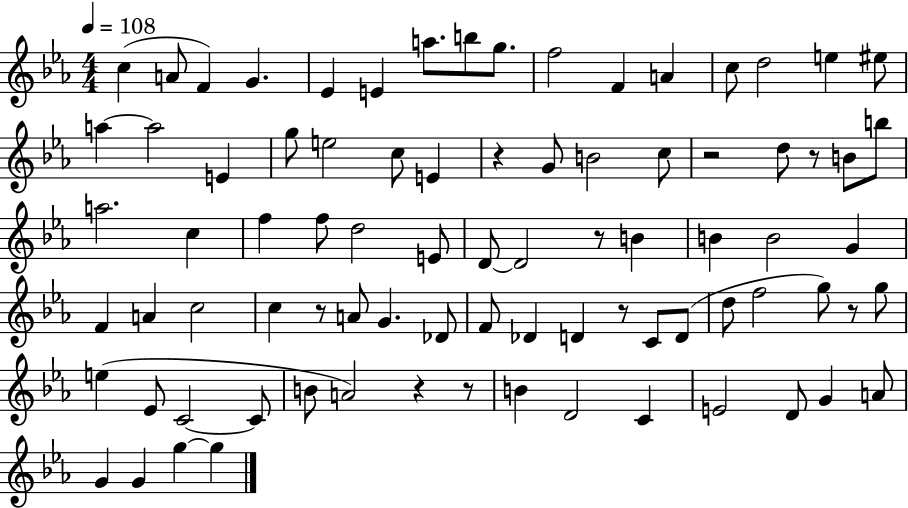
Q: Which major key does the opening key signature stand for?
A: Eb major